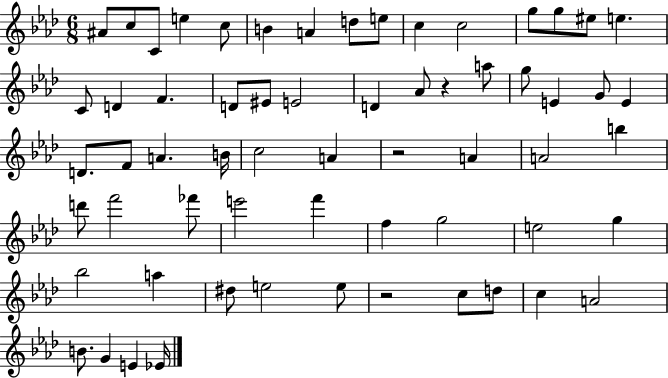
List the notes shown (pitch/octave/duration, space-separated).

A#4/e C5/e C4/e E5/q C5/e B4/q A4/q D5/e E5/e C5/q C5/h G5/e G5/e E#5/e E5/q. C4/e D4/q F4/q. D4/e E#4/e E4/h D4/q Ab4/e R/q A5/e G5/e E4/q G4/e E4/q D4/e. F4/e A4/q. B4/s C5/h A4/q R/h A4/q A4/h B5/q D6/e F6/h Fb6/e E6/h F6/q F5/q G5/h E5/h G5/q Bb5/h A5/q D#5/e E5/h E5/e R/h C5/e D5/e C5/q A4/h B4/e. G4/q E4/q Eb4/s